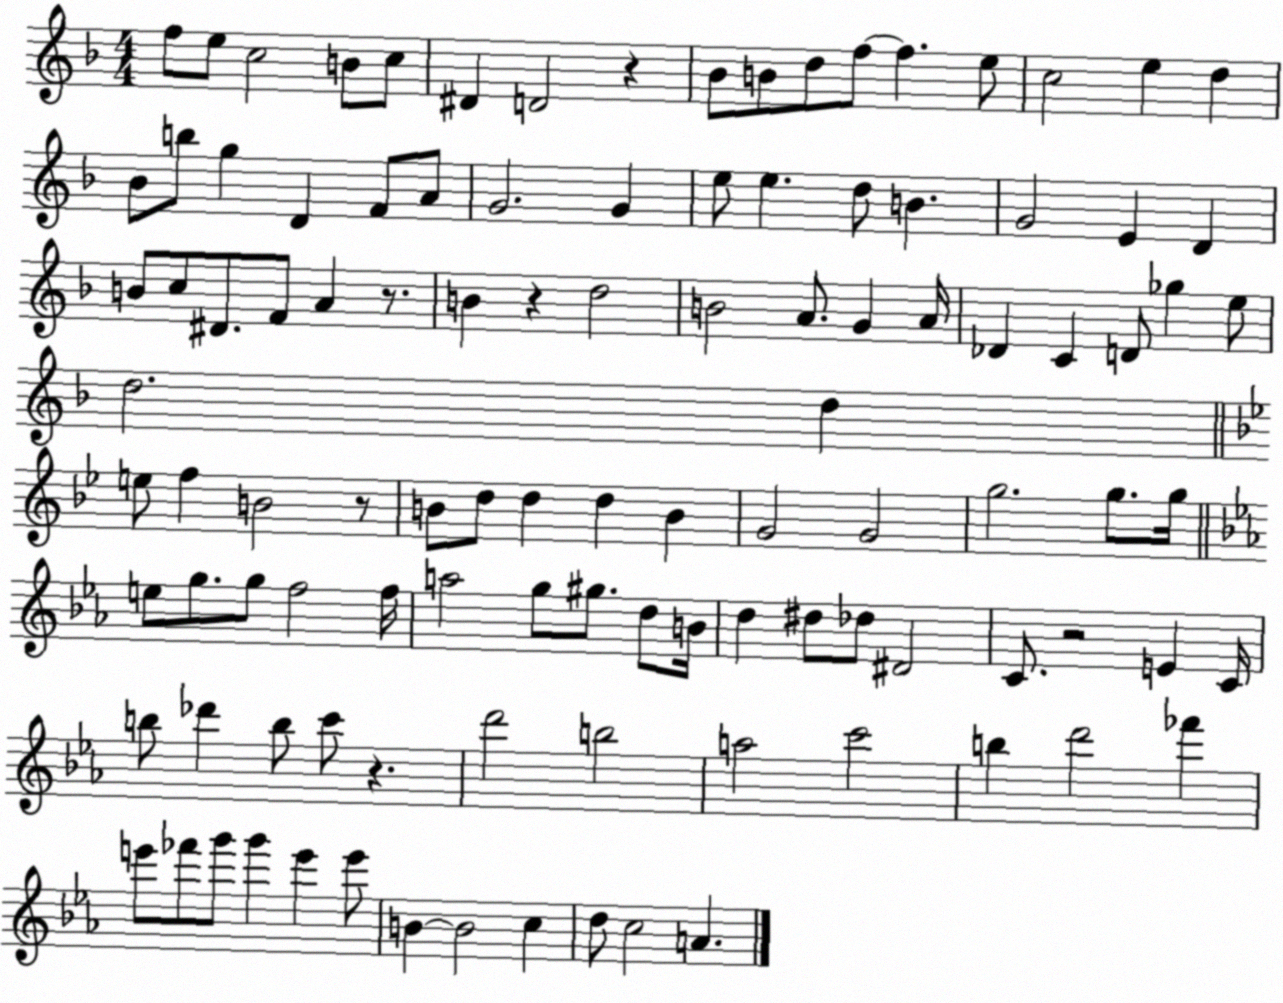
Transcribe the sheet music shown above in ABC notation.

X:1
T:
M:4/4
L:1/8
K:F
f e c4 =B c | ^D2 =D4 z2 | B =B d f- f3 e | c4 e2 d2 |
B =b g2 D2 F A | G6 G2 | e e3 d =B3 | G4 E2 D2 |
=B c ^D3/2 F A2 z3/2 | =B2 z2 d4 | =B4 A3/2 G2 A/2 | _D2 C2 =D _g2 e |
d6 d2 ||
K:Gm
=e f2 =B4 z | =B d d2 d2 =B2 | G4 G4 | g6 g3/2 g/2 ||
K:Eb
=e g3/2 g f4 f/2 | =a4 g ^g3/2 d =B/2 | d2 ^d _d ^D4 | C3/2 z4 =E2 C/2 |
=b _d'2 =b c' z3 | d'4 =b4 | =a4 c'4 | =b2 d'4 _f'2 |
=e' _f' g' g'2 =e'2 =e' | =B2- =B4 c2 | d c4 =A3 |]